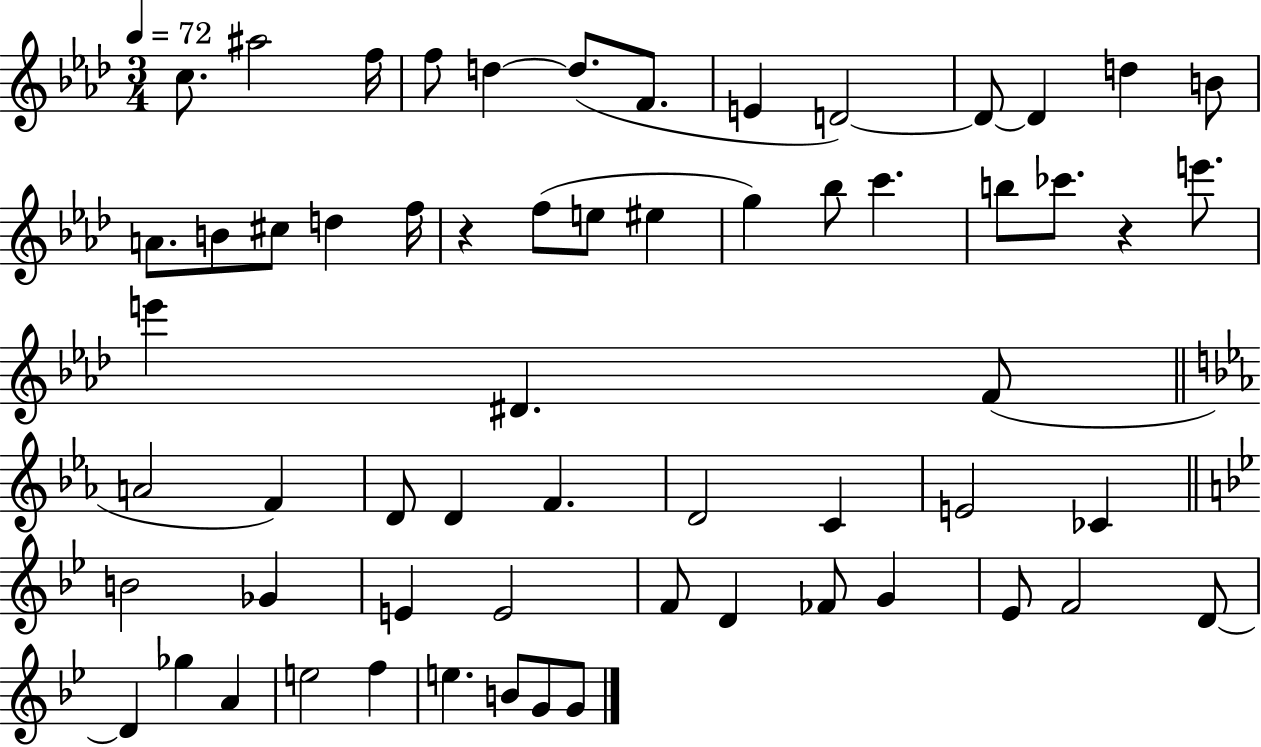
{
  \clef treble
  \numericTimeSignature
  \time 3/4
  \key aes \major
  \tempo 4 = 72
  c''8. ais''2 f''16 | f''8 d''4~ d''8.( f'8. | e'4 d'2~) | d'8~ d'4 d''4 b'8 | \break a'8. b'8 cis''8 d''4 f''16 | r4 f''8( e''8 eis''4 | g''4) bes''8 c'''4. | b''8 ces'''8. r4 e'''8. | \break e'''4 dis'4. f'8( | \bar "||" \break \key ees \major a'2 f'4) | d'8 d'4 f'4. | d'2 c'4 | e'2 ces'4 | \break \bar "||" \break \key bes \major b'2 ges'4 | e'4 e'2 | f'8 d'4 fes'8 g'4 | ees'8 f'2 d'8~ | \break d'4 ges''4 a'4 | e''2 f''4 | e''4. b'8 g'8 g'8 | \bar "|."
}